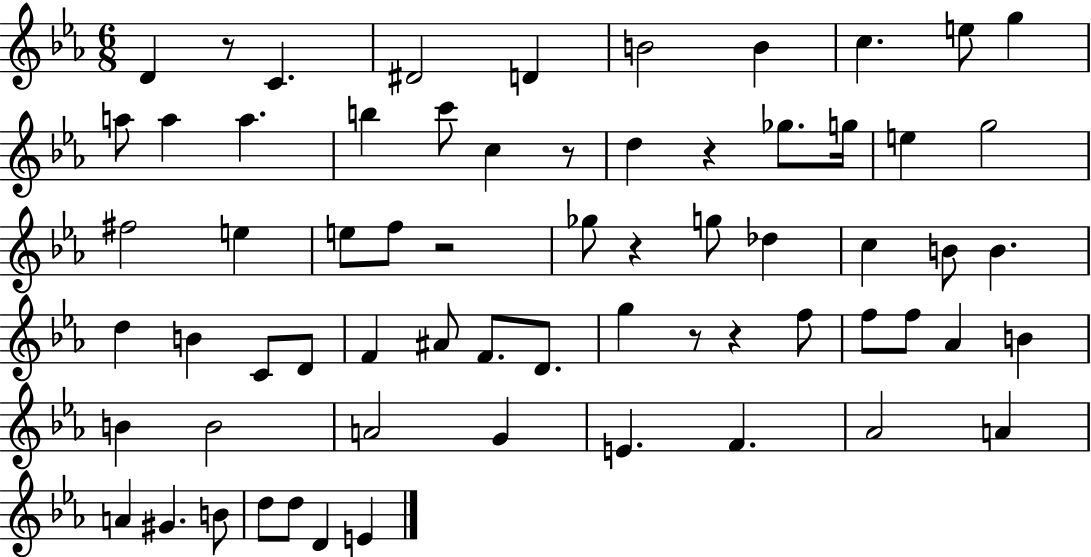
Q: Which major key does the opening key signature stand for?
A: Eb major